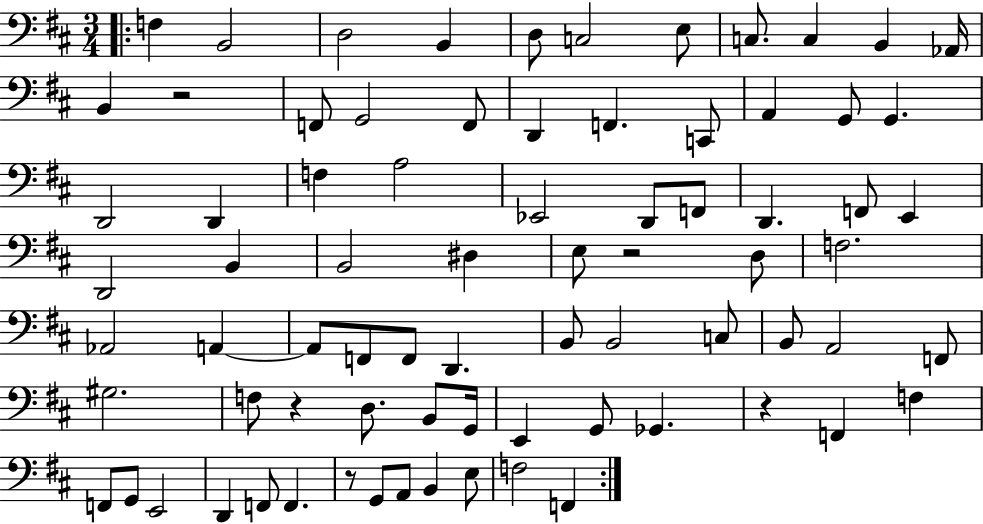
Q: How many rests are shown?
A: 5